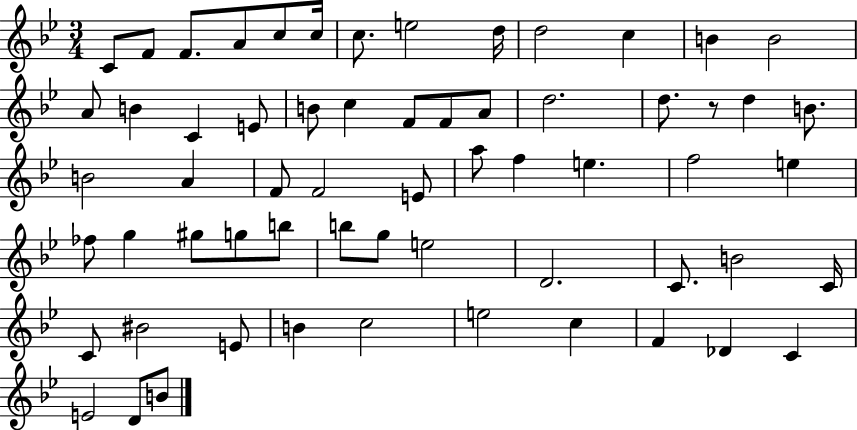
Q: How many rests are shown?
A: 1